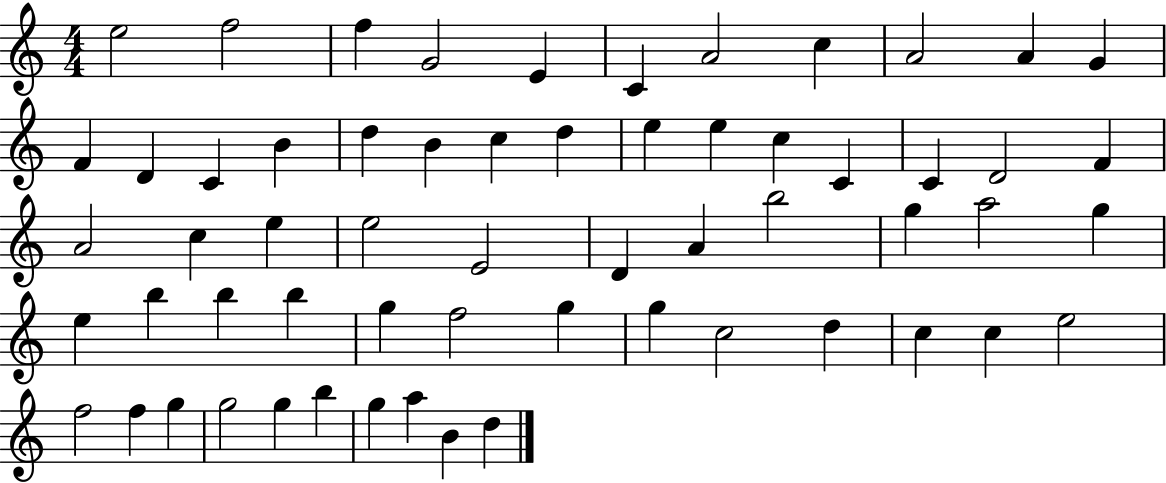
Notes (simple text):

E5/h F5/h F5/q G4/h E4/q C4/q A4/h C5/q A4/h A4/q G4/q F4/q D4/q C4/q B4/q D5/q B4/q C5/q D5/q E5/q E5/q C5/q C4/q C4/q D4/h F4/q A4/h C5/q E5/q E5/h E4/h D4/q A4/q B5/h G5/q A5/h G5/q E5/q B5/q B5/q B5/q G5/q F5/h G5/q G5/q C5/h D5/q C5/q C5/q E5/h F5/h F5/q G5/q G5/h G5/q B5/q G5/q A5/q B4/q D5/q